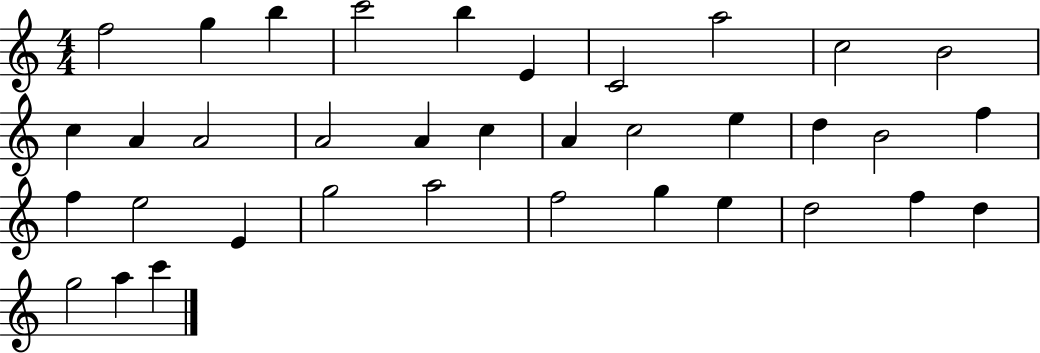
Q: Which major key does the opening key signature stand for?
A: C major